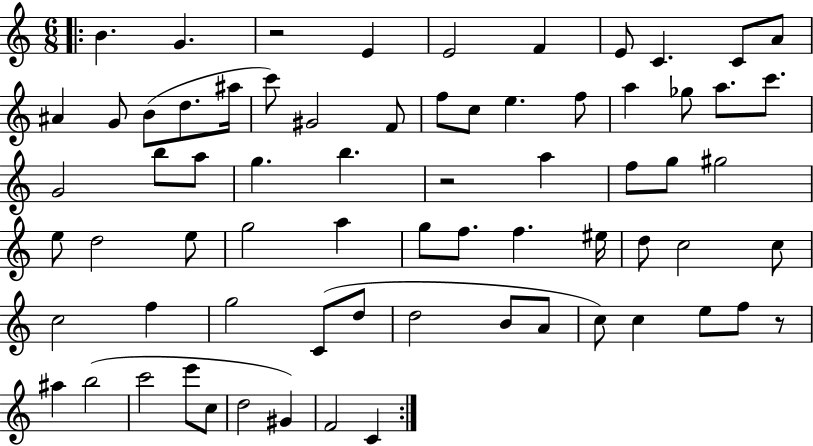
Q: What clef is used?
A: treble